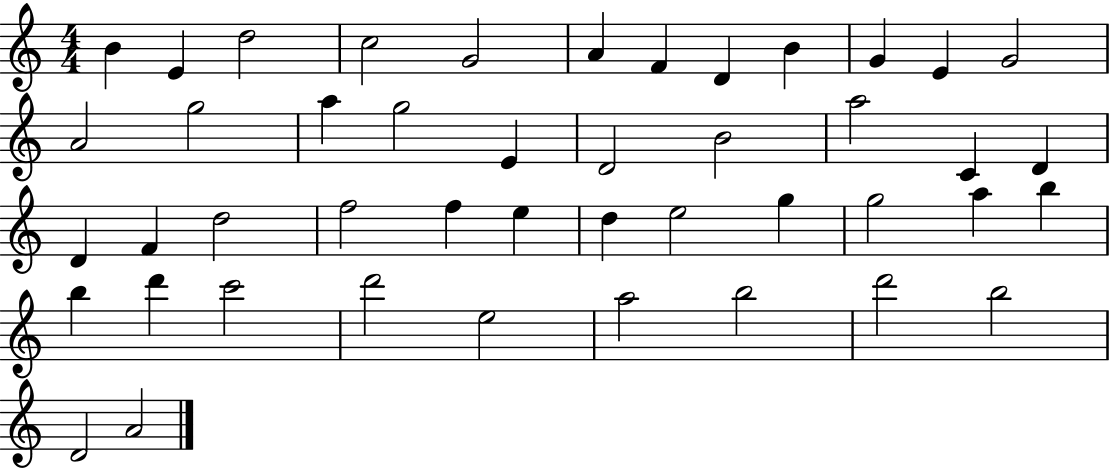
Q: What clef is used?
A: treble